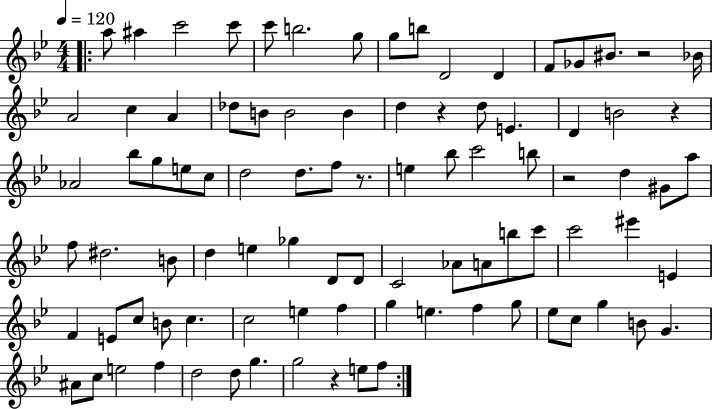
{
  \clef treble
  \numericTimeSignature
  \time 4/4
  \key bes \major
  \tempo 4 = 120
  \repeat volta 2 { \bar ".|:" a''8 ais''4 c'''2 c'''8 | c'''8 b''2. g''8 | g''8 b''8 d'2 d'4 | f'8 ges'8 bis'8. r2 bes'16 | \break a'2 c''4 a'4 | des''8 b'8 b'2 b'4 | d''4 r4 d''8 e'4. | d'4 b'2 r4 | \break aes'2 bes''8 g''8 e''8 c''8 | d''2 d''8. f''8 r8. | e''4 bes''8 c'''2 b''8 | r2 d''4 gis'8 a''8 | \break f''8 dis''2. b'8 | d''4 e''4 ges''4 d'8 d'8 | c'2 aes'8 a'8 b''8 c'''8 | c'''2 eis'''4 e'4 | \break f'4 e'8 c''8 b'8 c''4. | c''2 e''4 f''4 | g''4 e''4. f''4 g''8 | ees''8 c''8 g''4 b'8 g'4. | \break ais'8 c''8 e''2 f''4 | d''2 d''8 g''4. | g''2 r4 e''8 f''8 | }
}